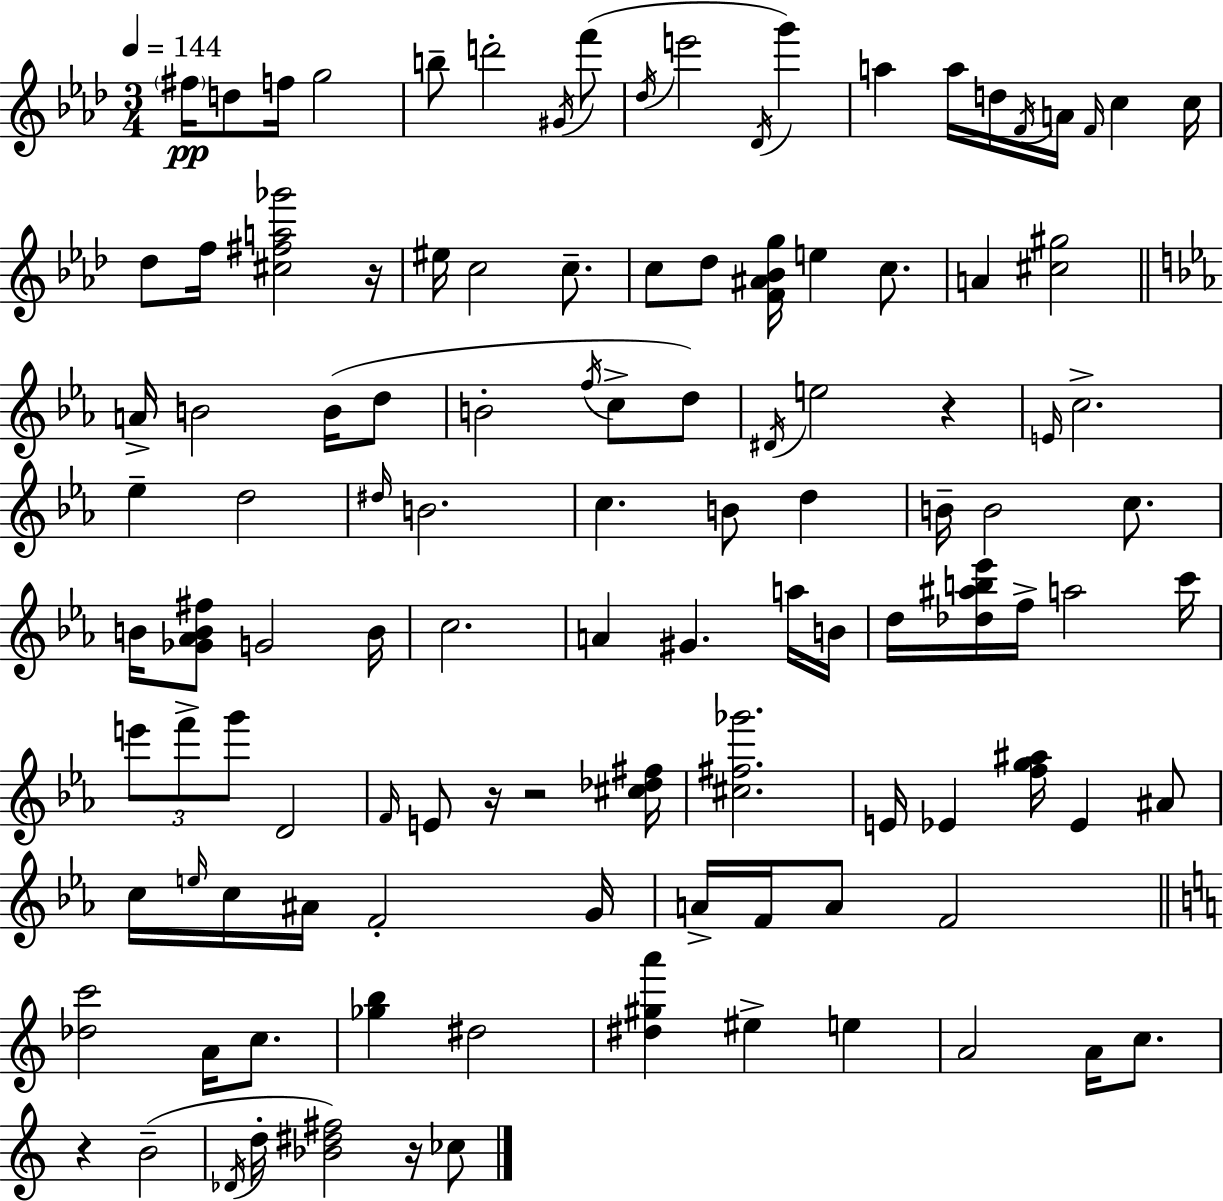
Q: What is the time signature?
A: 3/4